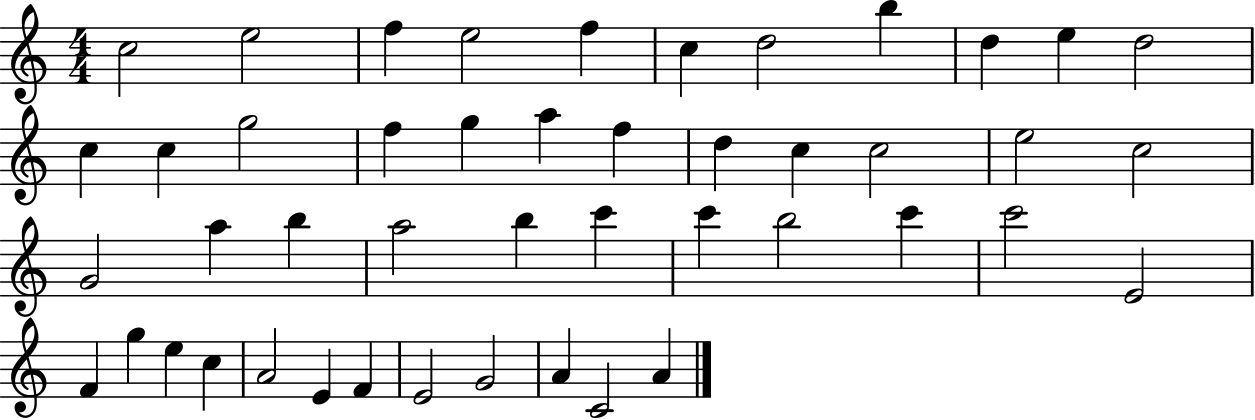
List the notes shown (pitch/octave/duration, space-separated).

C5/h E5/h F5/q E5/h F5/q C5/q D5/h B5/q D5/q E5/q D5/h C5/q C5/q G5/h F5/q G5/q A5/q F5/q D5/q C5/q C5/h E5/h C5/h G4/h A5/q B5/q A5/h B5/q C6/q C6/q B5/h C6/q C6/h E4/h F4/q G5/q E5/q C5/q A4/h E4/q F4/q E4/h G4/h A4/q C4/h A4/q